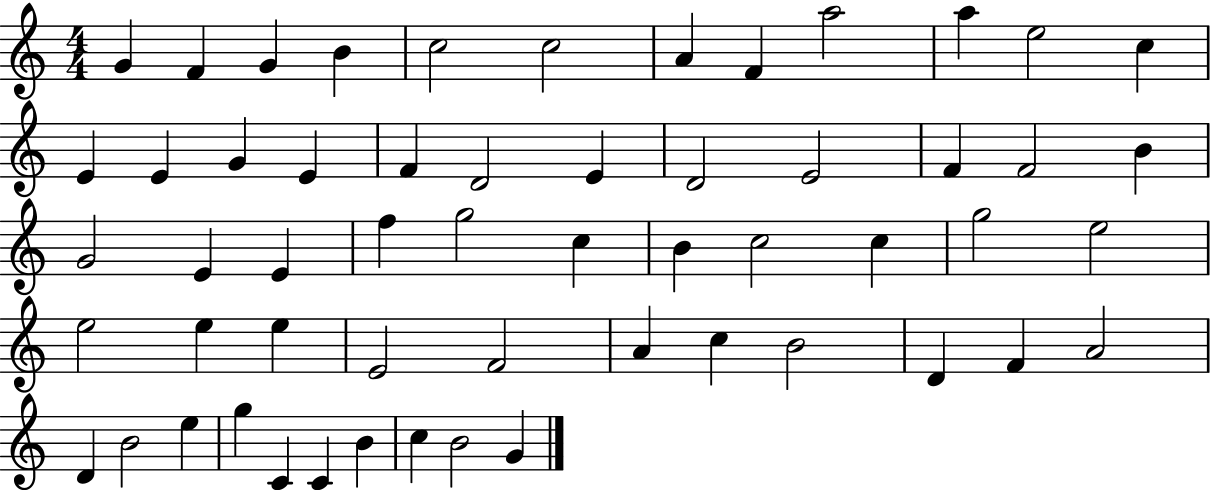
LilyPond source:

{
  \clef treble
  \numericTimeSignature
  \time 4/4
  \key c \major
  g'4 f'4 g'4 b'4 | c''2 c''2 | a'4 f'4 a''2 | a''4 e''2 c''4 | \break e'4 e'4 g'4 e'4 | f'4 d'2 e'4 | d'2 e'2 | f'4 f'2 b'4 | \break g'2 e'4 e'4 | f''4 g''2 c''4 | b'4 c''2 c''4 | g''2 e''2 | \break e''2 e''4 e''4 | e'2 f'2 | a'4 c''4 b'2 | d'4 f'4 a'2 | \break d'4 b'2 e''4 | g''4 c'4 c'4 b'4 | c''4 b'2 g'4 | \bar "|."
}